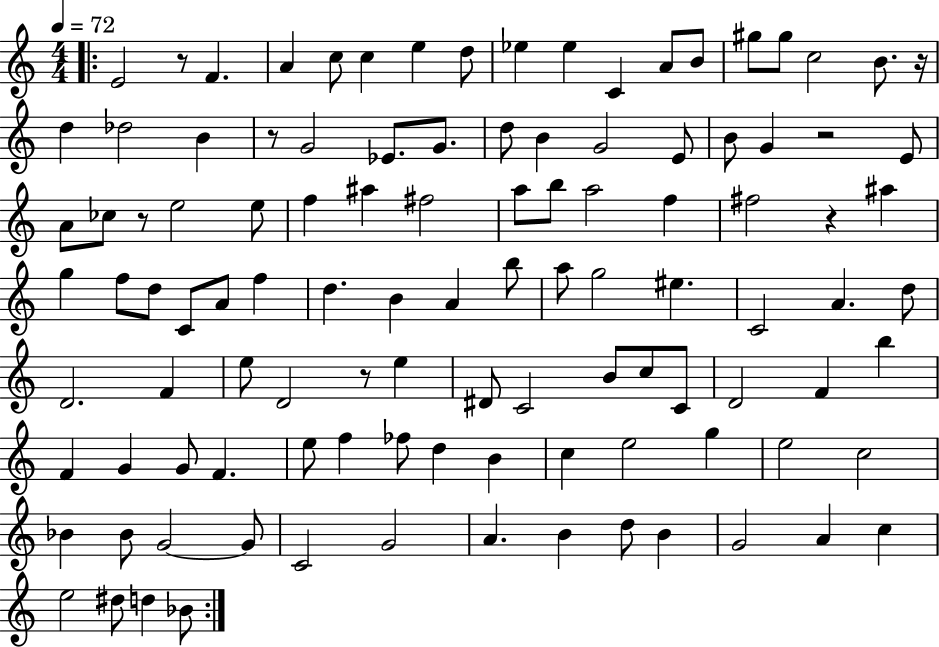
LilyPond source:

{
  \clef treble
  \numericTimeSignature
  \time 4/4
  \key c \major
  \tempo 4 = 72
  \repeat volta 2 { \bar ".|:" e'2 r8 f'4. | a'4 c''8 c''4 e''4 d''8 | ees''4 ees''4 c'4 a'8 b'8 | gis''8 gis''8 c''2 b'8. r16 | \break d''4 des''2 b'4 | r8 g'2 ees'8. g'8. | d''8 b'4 g'2 e'8 | b'8 g'4 r2 e'8 | \break a'8 ces''8 r8 e''2 e''8 | f''4 ais''4 fis''2 | a''8 b''8 a''2 f''4 | fis''2 r4 ais''4 | \break g''4 f''8 d''8 c'8 a'8 f''4 | d''4. b'4 a'4 b''8 | a''8 g''2 eis''4. | c'2 a'4. d''8 | \break d'2. f'4 | e''8 d'2 r8 e''4 | dis'8 c'2 b'8 c''8 c'8 | d'2 f'4 b''4 | \break f'4 g'4 g'8 f'4. | e''8 f''4 fes''8 d''4 b'4 | c''4 e''2 g''4 | e''2 c''2 | \break bes'4 bes'8 g'2~ g'8 | c'2 g'2 | a'4. b'4 d''8 b'4 | g'2 a'4 c''4 | \break e''2 dis''8 d''4 bes'8 | }
}